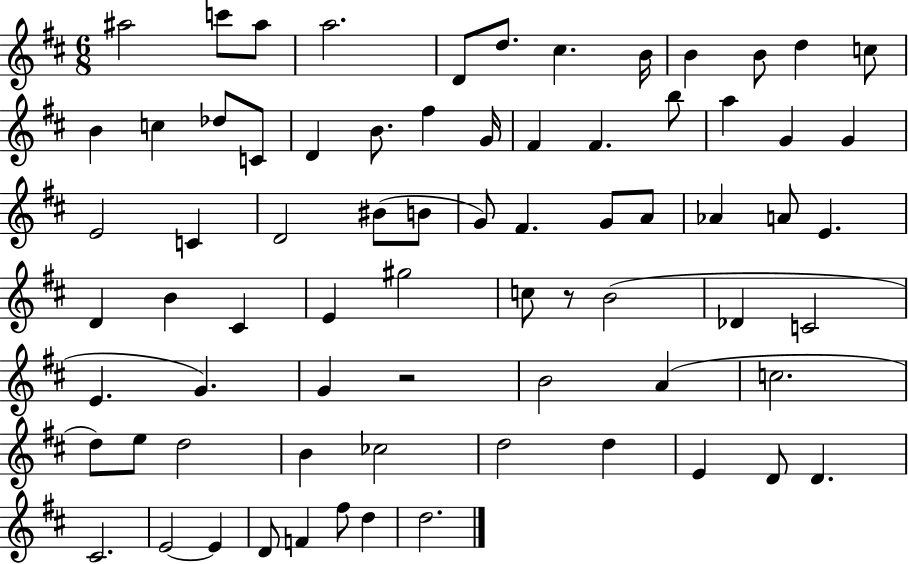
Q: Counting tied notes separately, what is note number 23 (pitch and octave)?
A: B5